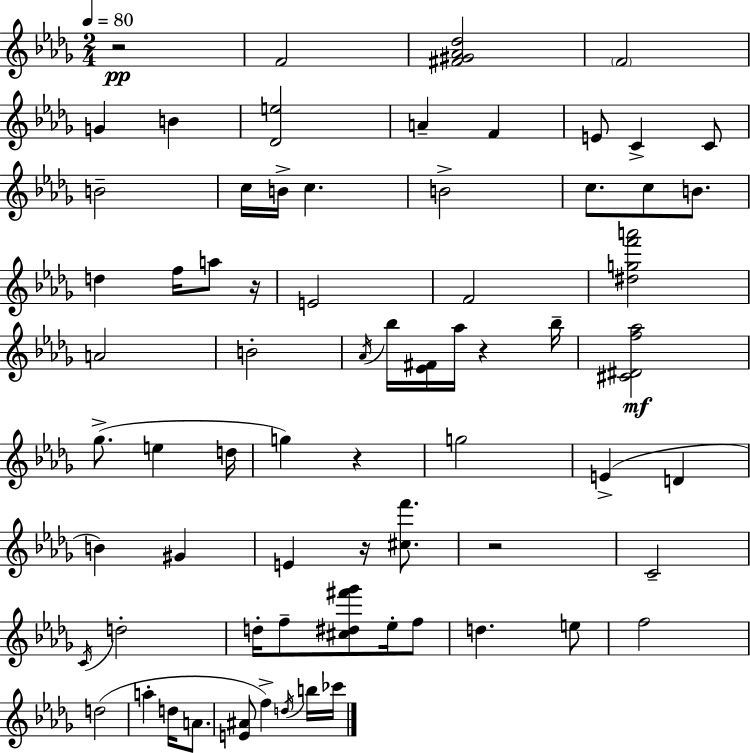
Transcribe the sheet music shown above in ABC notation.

X:1
T:
M:2/4
L:1/8
Q:1/4=80
K:Bbm
!pp!z4 | F4 | [^F^GAd]4 | F4 |
=G2 =B2 | [D=e]4 | !tenuto!=A2 F2 | =E !accent!C2 C |
!tenuto!=B4 | c/2 !accent!=B/2 c3 | !accent!=B4 | c3/2 c =B3/2 |
=d2 f/2 =a z/2 | =E4 | F4 | [^d=gf'=a']4 |
=A4 | .=B4 | {/A/2} b/2 [E^F]/2 a/2 z2 !tenuto!b/2 | !mf![^C^Dfa]4 |
(!accent!g3/2 =e2 =d/2 | =g2) z2 | =g4 | (!accent!=E2 =D2 |
=B2) ^G2 | =E2 z/2 [^cf']3/2 | z4 | !tenuto!C4 |
{/C/2} .=d4 | .=d/2 !tenuto!f [^c^d^f'g'] .e/2 =f | =d3 =e | f4 |
(=d4 | .=a2 =d/2 =A3/2 | [=E^A] !accent!f2) {/=d/2} =b/2 _c'/2 |]